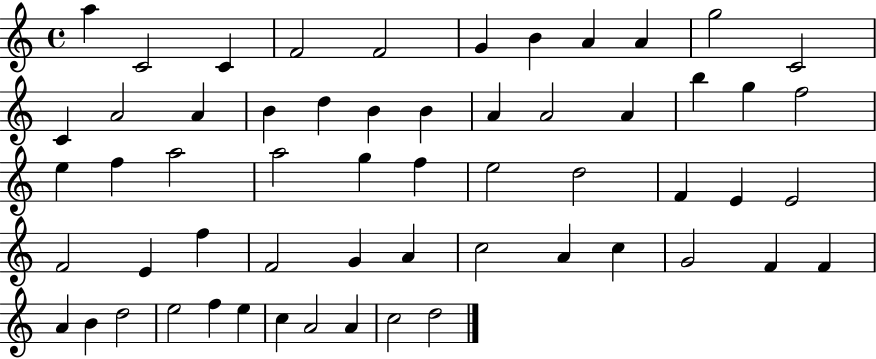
{
  \clef treble
  \time 4/4
  \defaultTimeSignature
  \key c \major
  a''4 c'2 c'4 | f'2 f'2 | g'4 b'4 a'4 a'4 | g''2 c'2 | \break c'4 a'2 a'4 | b'4 d''4 b'4 b'4 | a'4 a'2 a'4 | b''4 g''4 f''2 | \break e''4 f''4 a''2 | a''2 g''4 f''4 | e''2 d''2 | f'4 e'4 e'2 | \break f'2 e'4 f''4 | f'2 g'4 a'4 | c''2 a'4 c''4 | g'2 f'4 f'4 | \break a'4 b'4 d''2 | e''2 f''4 e''4 | c''4 a'2 a'4 | c''2 d''2 | \break \bar "|."
}